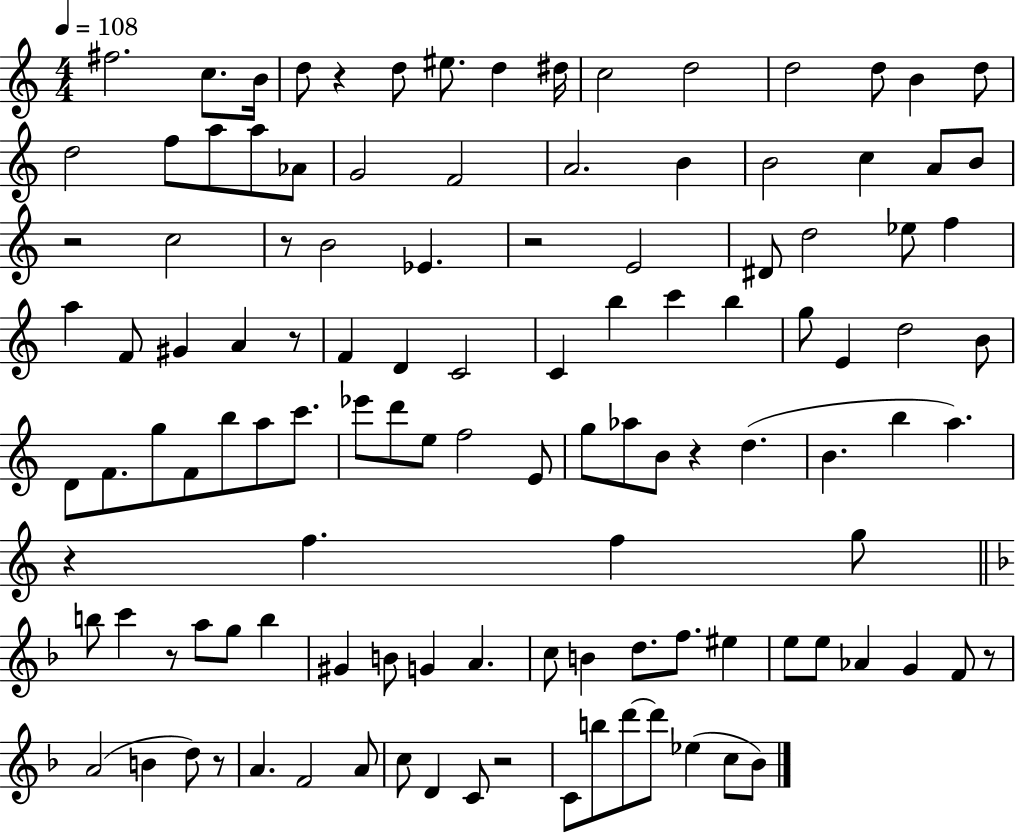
{
  \clef treble
  \numericTimeSignature
  \time 4/4
  \key c \major
  \tempo 4 = 108
  fis''2. c''8. b'16 | d''8 r4 d''8 eis''8. d''4 dis''16 | c''2 d''2 | d''2 d''8 b'4 d''8 | \break d''2 f''8 a''8 a''8 aes'8 | g'2 f'2 | a'2. b'4 | b'2 c''4 a'8 b'8 | \break r2 c''2 | r8 b'2 ees'4. | r2 e'2 | dis'8 d''2 ees''8 f''4 | \break a''4 f'8 gis'4 a'4 r8 | f'4 d'4 c'2 | c'4 b''4 c'''4 b''4 | g''8 e'4 d''2 b'8 | \break d'8 f'8. g''8 f'8 b''8 a''8 c'''8. | ees'''8 d'''8 e''8 f''2 e'8 | g''8 aes''8 b'8 r4 d''4.( | b'4. b''4 a''4.) | \break r4 f''4. f''4 g''8 | \bar "||" \break \key f \major b''8 c'''4 r8 a''8 g''8 b''4 | gis'4 b'8 g'4 a'4. | c''8 b'4 d''8. f''8. eis''4 | e''8 e''8 aes'4 g'4 f'8 r8 | \break a'2( b'4 d''8) r8 | a'4. f'2 a'8 | c''8 d'4 c'8 r2 | c'8 b''8 d'''8~ d'''8 ees''4( c''8 bes'8) | \break \bar "|."
}